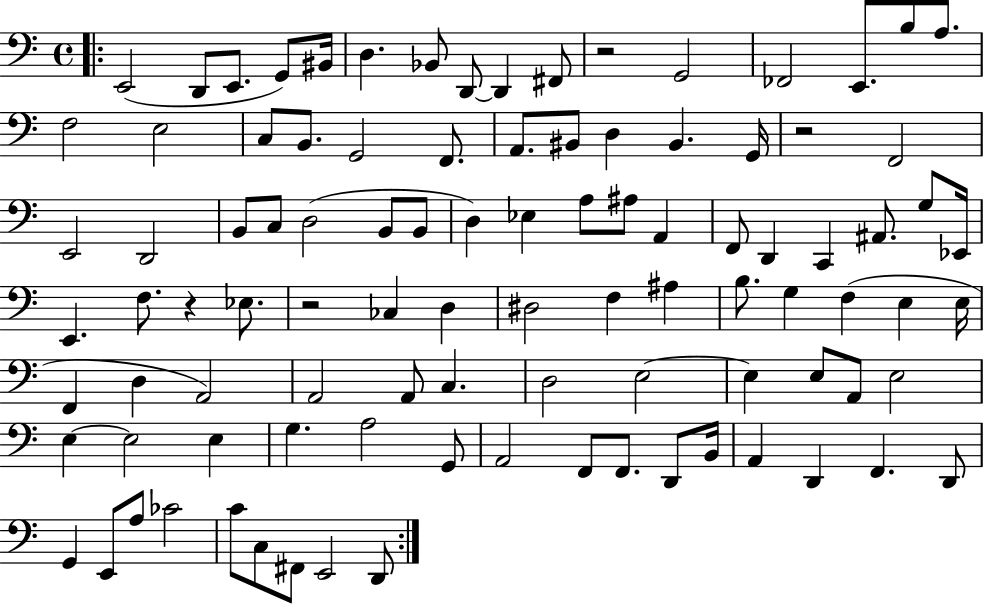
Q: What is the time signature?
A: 4/4